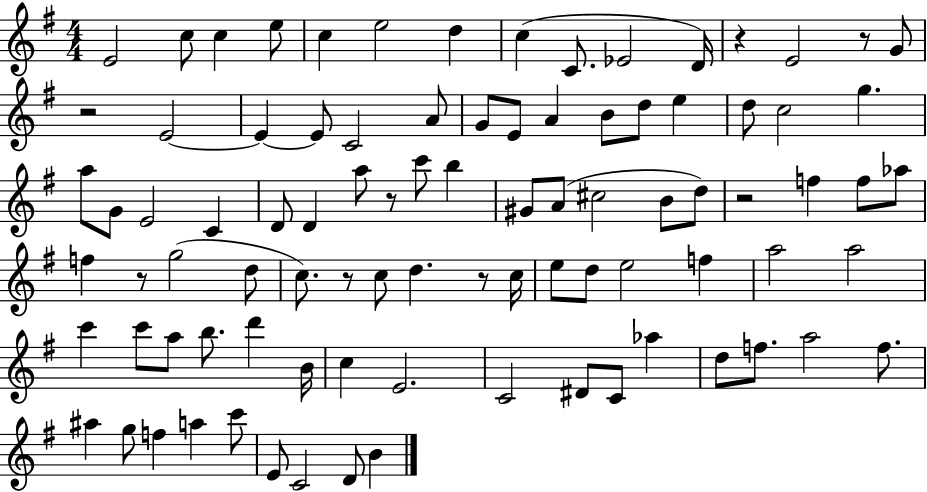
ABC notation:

X:1
T:
M:4/4
L:1/8
K:G
E4 c c2 e | c2 e4 d2 | (c2 C3/2 _E4 D/2) | z2 E4 z G |
z4 E4- | E2- E C4 A | G E A2 B d e2 | d c4 g3 |
a G E4 C2 | D D2 a z c' b2 | ^G (A ^c4 B d) | z4 =f2 =f _a |
=f2 z (g4 d | c3/2) z c d3 z c/2 | e d e4 =f2 | a4 a4 |
c'2 c' a b3/2 d'2 B/2 | c2 E6 | C4 ^D C _a2 | d =f3/2 a4 =f3/2 |
^a2 g =f2 =a2 c' | E C4 D B2 |]